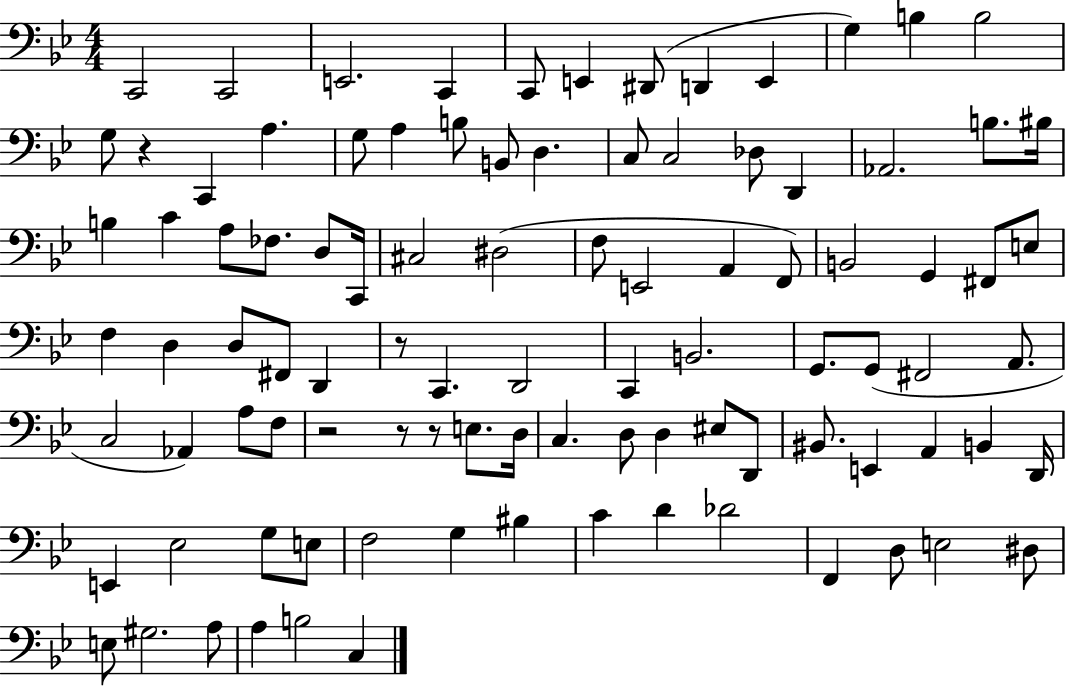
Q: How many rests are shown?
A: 5